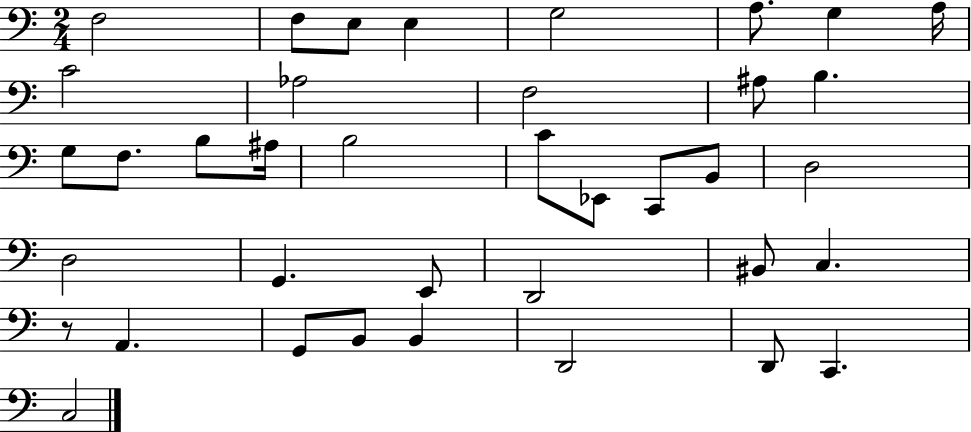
X:1
T:
M:2/4
L:1/8
K:C clef=bass
F,4 | F, E, E,2 | G,4 | A,3/2 G,2 A,/2 |
C4 | _A,4 | F,4 | ^A, B,3 |
G, F,3/2 B, ^A,/2 | B,4 | C _E,, C,, B,, | D,4 |
D,4 | G,,3 E,, | D,,4 | ^B,, C,3 |
z A,,3 | G,, B,, B,,2 | D,,4 | D,, C,,3 |
C,4 |]